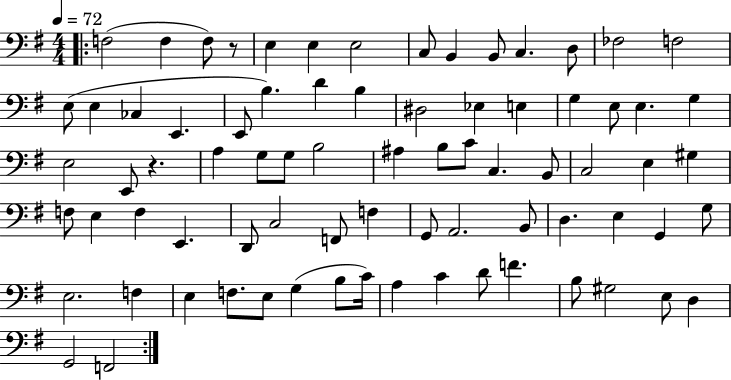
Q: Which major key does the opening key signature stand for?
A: G major